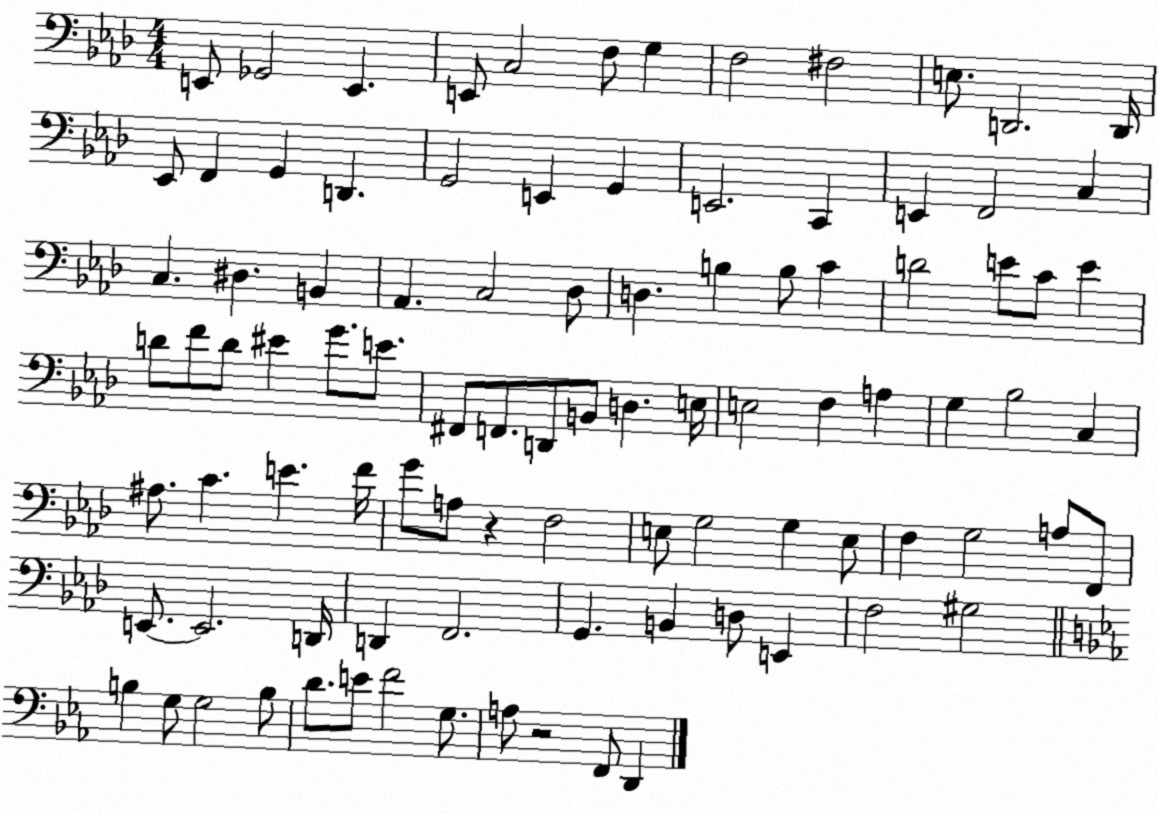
X:1
T:
M:4/4
L:1/8
K:Ab clef=bass
=E,, _G,,4 =E,,3 | =E,, C,4 F, G,2 | F,4 ^F,4 | =E,3/2 =D,,6 =D,,/2 |
E,, F,,2 G,,2 =D,,3 | G,,4 =E,,2 G,,2 | =E,,6 C,,2 | =E,,2 F,,4 C,2 |
C,3 ^D,3 =B,,2 | A,,3 C,4 D, | =D,3 =B,2 =B, C2 | =D4 =E C =E2 |
=D F =D ^E2 G3/2 =E3/2 | ^F,, =F,,3/2 =D,, =B,, =D,3 =E,/2 | =E,4 F,2 =A,2 | G,2 B,4 C,2 |
^A,3/2 C3 =E3 F/2 | G =A, z2 F,4 | =E, G,4 G,2 =E, | F,2 G,4 =A, F,, |
=E,,3/2- =E,,6 =D,,/2 | =D,,2 F,,6 | G,,3 =B,,2 =D, =E,,2 | F,4 ^G,4 ||
K:Eb clef=bass
=B,2 G, G,4 =B, | D3/2 =E F4 G,3/2 | =A, z4 F,, D,,2 |]